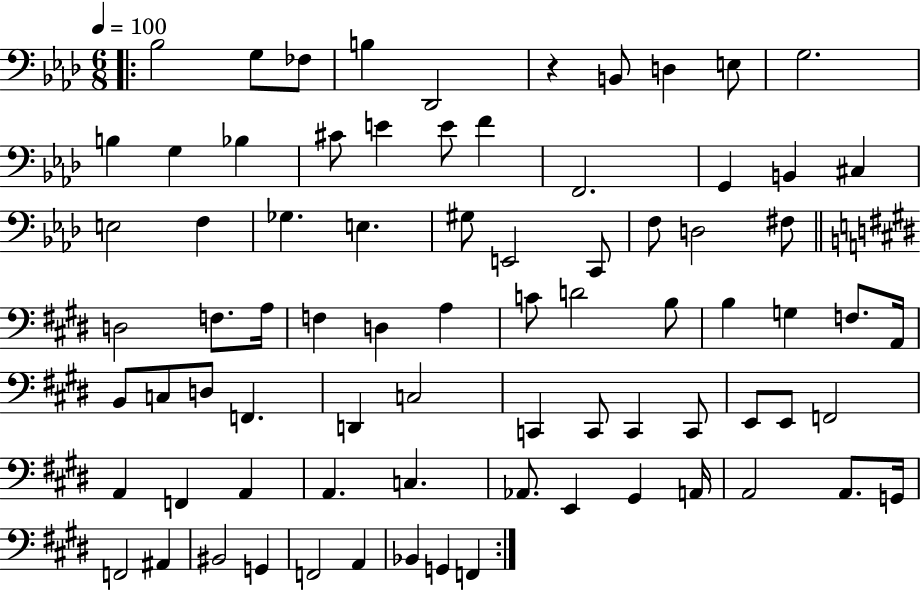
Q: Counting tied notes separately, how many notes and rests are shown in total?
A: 78